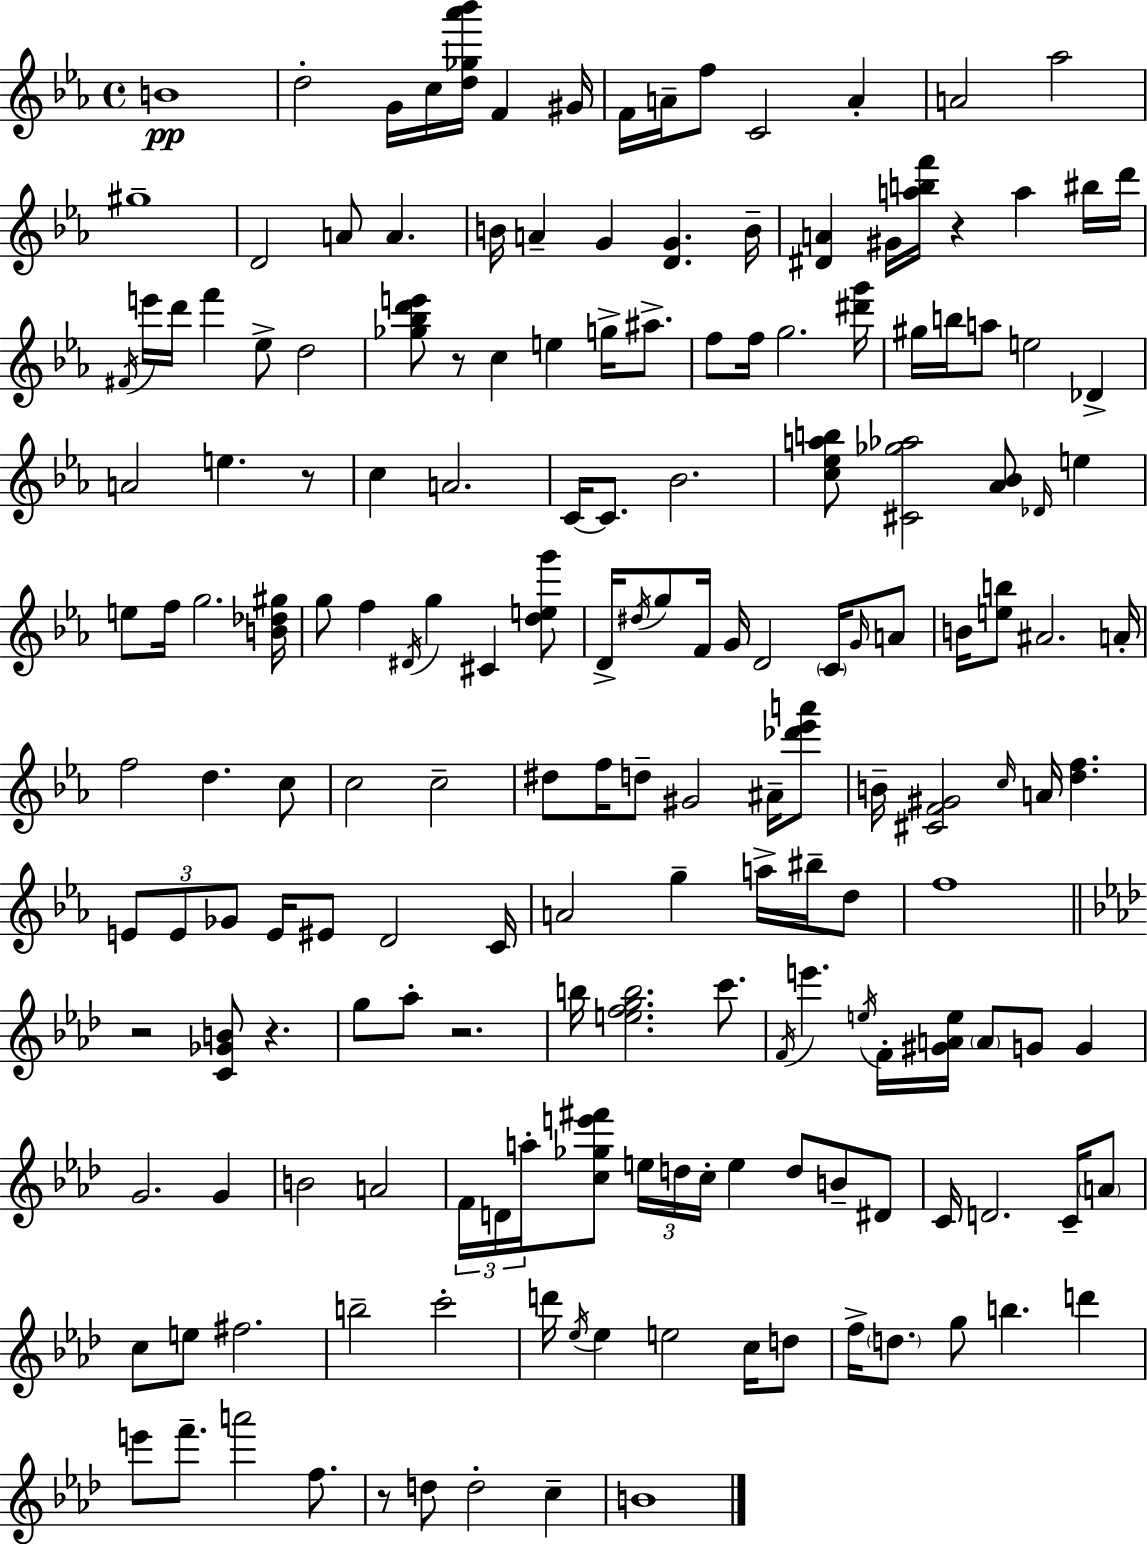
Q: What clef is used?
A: treble